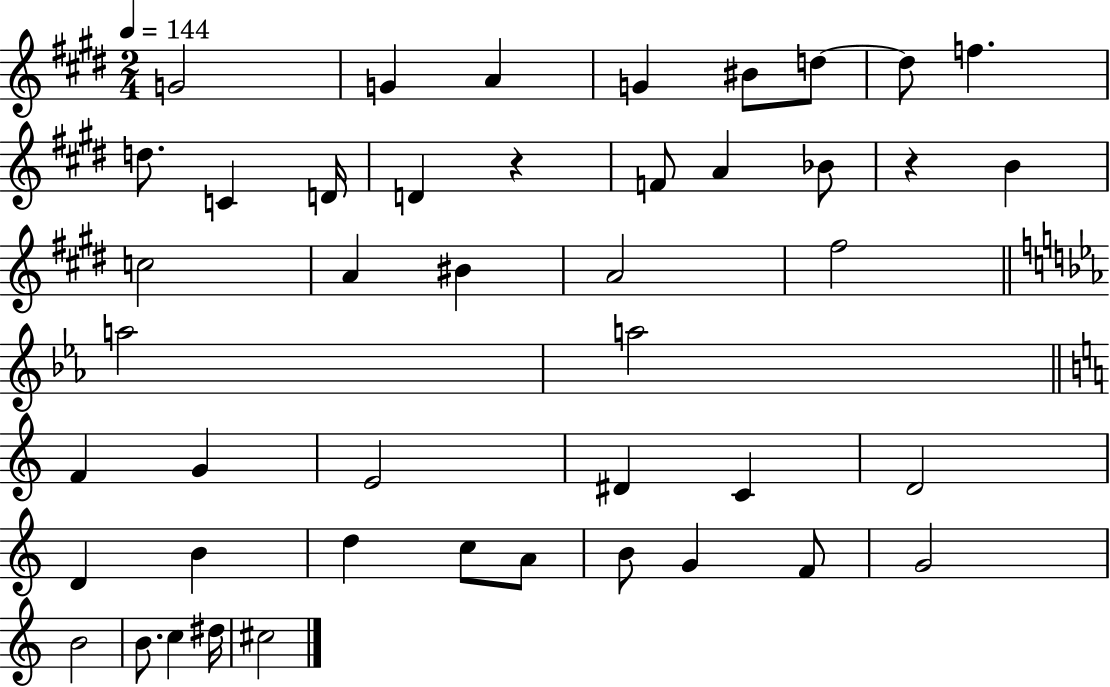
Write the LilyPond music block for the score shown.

{
  \clef treble
  \numericTimeSignature
  \time 2/4
  \key e \major
  \tempo 4 = 144
  g'2 | g'4 a'4 | g'4 bis'8 d''8~ | d''8 f''4. | \break d''8. c'4 d'16 | d'4 r4 | f'8 a'4 bes'8 | r4 b'4 | \break c''2 | a'4 bis'4 | a'2 | fis''2 | \break \bar "||" \break \key c \minor a''2 | a''2 | \bar "||" \break \key c \major f'4 g'4 | e'2 | dis'4 c'4 | d'2 | \break d'4 b'4 | d''4 c''8 a'8 | b'8 g'4 f'8 | g'2 | \break b'2 | b'8. c''4 dis''16 | cis''2 | \bar "|."
}